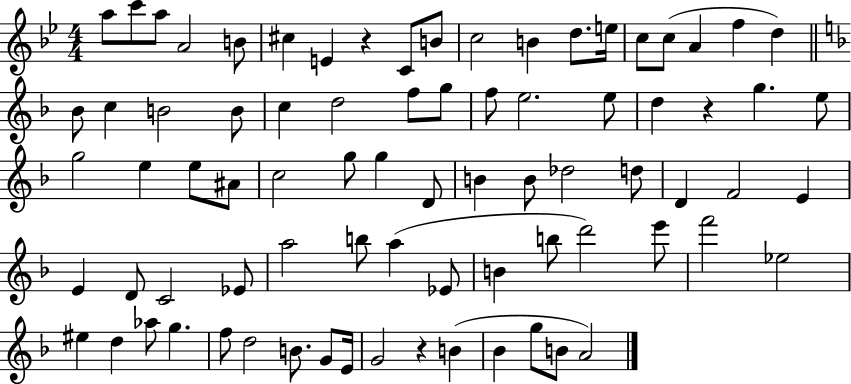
A5/e C6/e A5/e A4/h B4/e C#5/q E4/q R/q C4/e B4/e C5/h B4/q D5/e. E5/s C5/e C5/e A4/q F5/q D5/q Bb4/e C5/q B4/h B4/e C5/q D5/h F5/e G5/e F5/e E5/h. E5/e D5/q R/q G5/q. E5/e G5/h E5/q E5/e A#4/e C5/h G5/e G5/q D4/e B4/q B4/e Db5/h D5/e D4/q F4/h E4/q E4/q D4/e C4/h Eb4/e A5/h B5/e A5/q Eb4/e B4/q B5/e D6/h E6/e F6/h Eb5/h E#5/q D5/q Ab5/e G5/q. F5/e D5/h B4/e. G4/e E4/s G4/h R/q B4/q Bb4/q G5/e B4/e A4/h